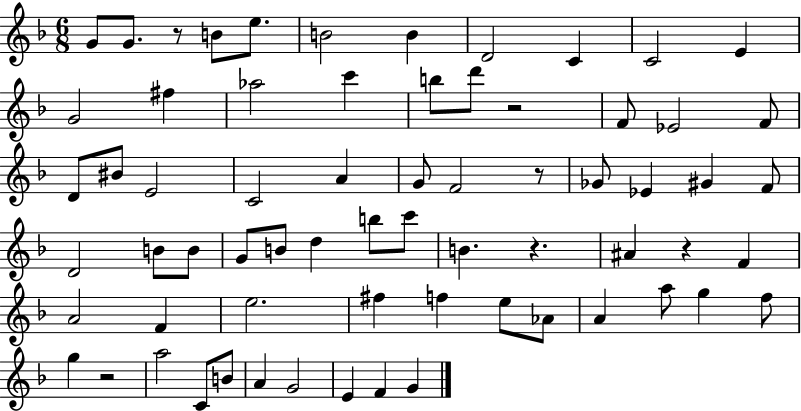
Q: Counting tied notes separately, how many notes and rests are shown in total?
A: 67